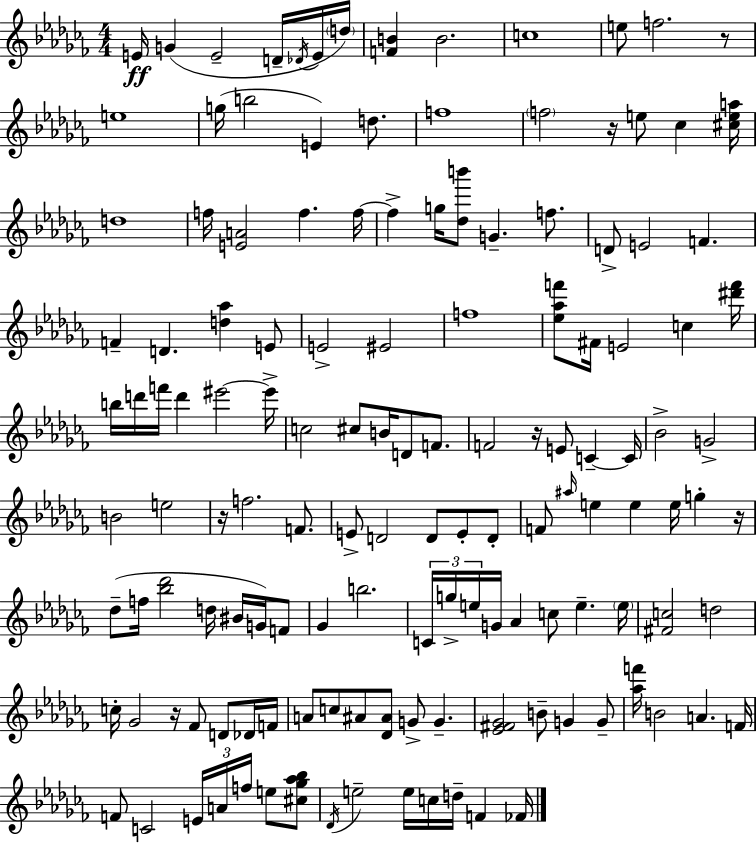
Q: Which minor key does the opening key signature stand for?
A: Ab minor